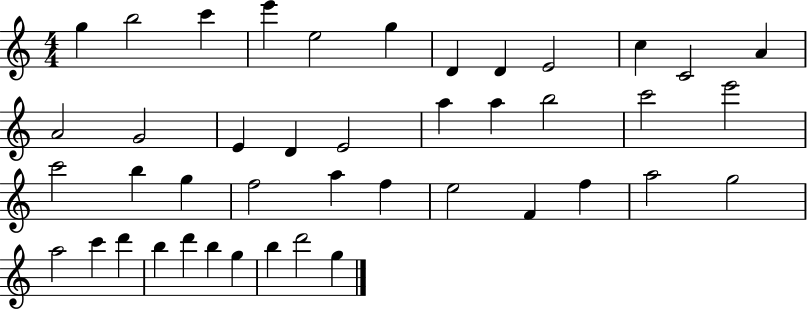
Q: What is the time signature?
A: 4/4